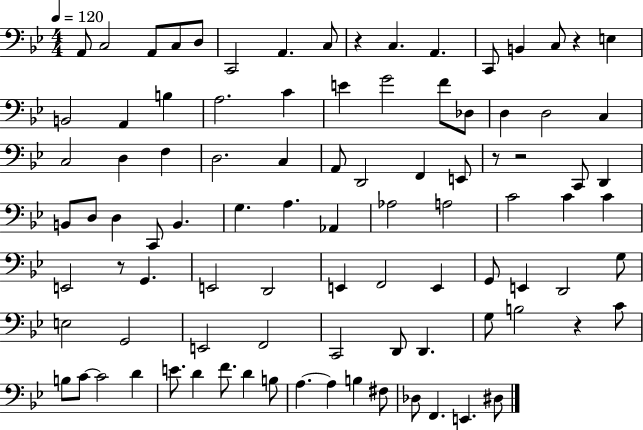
A2/e C3/h A2/e C3/e D3/e C2/h A2/q. C3/e R/q C3/q. A2/q. C2/e B2/q C3/e R/q E3/q B2/h A2/q B3/q A3/h. C4/q E4/q G4/h F4/e Db3/e D3/q D3/h C3/q C3/h D3/q F3/q D3/h. C3/q A2/e D2/h F2/q E2/e R/e R/h C2/e D2/q B2/e D3/e D3/q C2/e B2/q. G3/q. A3/q. Ab2/q Ab3/h A3/h C4/h C4/q C4/q E2/h R/e G2/q. E2/h D2/h E2/q F2/h E2/q G2/e E2/q D2/h G3/e E3/h G2/h E2/h F2/h C2/h D2/e D2/q. G3/e B3/h R/q C4/e B3/e C4/e C4/h D4/q E4/e. D4/q F4/e. D4/q B3/e A3/q. A3/q B3/q F#3/e Db3/e F2/q. E2/q. D#3/e